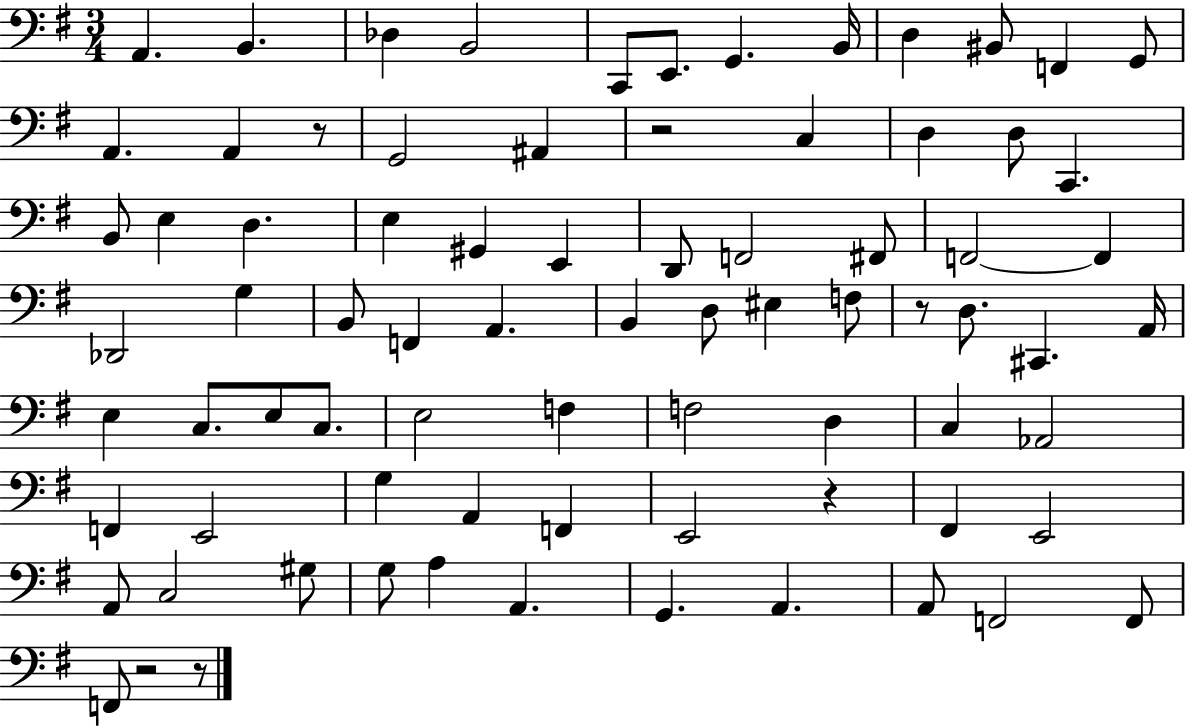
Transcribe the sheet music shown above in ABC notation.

X:1
T:
M:3/4
L:1/8
K:G clef=bass
A,,3 B,,3 | _D,2 B,,4 | C,, E,,3/2 G,,3 B,,/2 | D,2 ^B,, =F,,2 G,, |
A,,3 A,,2 z | G,,4 ^A,,2 | z4 C,2 | D,2 D, C,,3 |
B,, E,2 D,3 | E,2 ^G,,2 E,,2 | D,, =F,,4 ^F,, | =F,,4- =F,,2 |
_D,,4 G,2 | B,, =F,,2 A,,3 | B,,2 D, ^E,2 =F, | z D,3/2 ^C,,3 A,,/2 |
E,2 C,3/2 E, C,3/2 | E,4 =F,2 | =F,4 D,2 | C,2 _A,,4 |
=F,,2 E,,4 | G,2 A,,2 =F,,2 | E,,4 z2 | F,,2 E,,4 |
A,, C,4 ^G, | G, A,2 A,,3 | G,,3 A,,3 | A,, =F,,4 =F,, |
=F,, z4 z |]